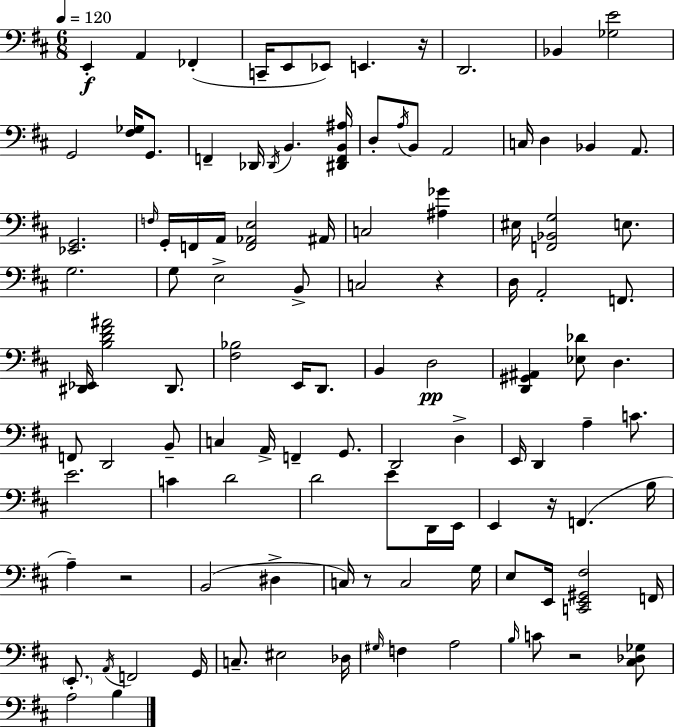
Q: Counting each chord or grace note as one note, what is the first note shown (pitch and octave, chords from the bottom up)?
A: E2